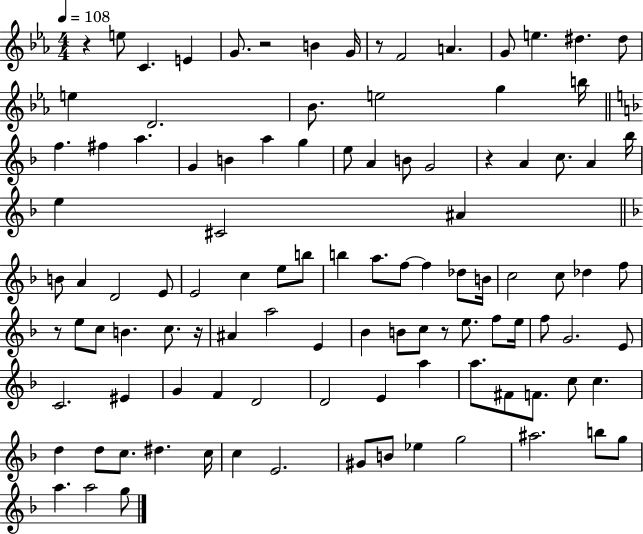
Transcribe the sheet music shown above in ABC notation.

X:1
T:
M:4/4
L:1/8
Q:1/4=108
K:Eb
z2 =e C3 =E2 | G3/2 z4 =B2 G/2 | z F4 =A3 | G =e3 ^d3 ^d |
=e2 D6 | B3/2 =e4 g2 =b/2 ||
K:F
f3 ^f2 a3 | G2 =B2 a2 g2 | e A2 =B G4 | z2 A2 c3/2 A2 b/2 |
e2 ^C4 ^A2 ||
K:F
=B A2 D4 E | E4 c2 e =b | =b2 a3/2 f- f2 _d =B/2 | c4 c _d2 f |
z e c =B3 c3/2 z/2 | ^A2 =a4 E2 | B2 =B c z e3/2 f e/2 | f G6 E |
C6 ^E2 | G2 F2 D4 | D4 E2 a2 | a3/2 ^F =F3/2 c c3 |
d2 d c3/2 ^d3 c/2 | c2 E6 | ^G =B _e2 =g4 | ^a6 =b g |
a3 a4 g |]